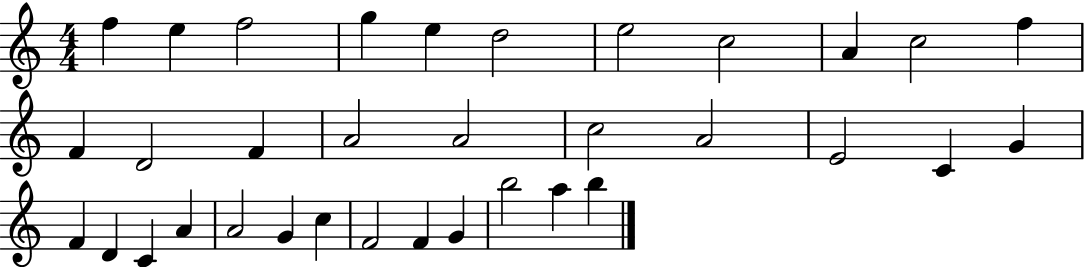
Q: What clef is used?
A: treble